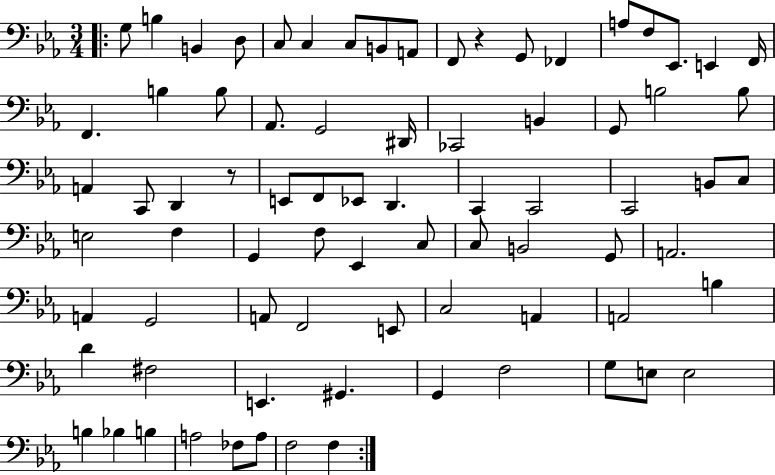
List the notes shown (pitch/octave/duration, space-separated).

G3/e B3/q B2/q D3/e C3/e C3/q C3/e B2/e A2/e F2/e R/q G2/e Fb2/q A3/e F3/e Eb2/e. E2/q F2/s F2/q. B3/q B3/e Ab2/e. G2/h D#2/s Cb2/h B2/q G2/e B3/h B3/e A2/q C2/e D2/q R/e E2/e F2/e Eb2/e D2/q. C2/q C2/h C2/h B2/e C3/e E3/h F3/q G2/q F3/e Eb2/q C3/e C3/e B2/h G2/e A2/h. A2/q G2/h A2/e F2/h E2/e C3/h A2/q A2/h B3/q D4/q F#3/h E2/q. G#2/q. G2/q F3/h G3/e E3/e E3/h B3/q Bb3/q B3/q A3/h Fb3/e A3/e F3/h F3/q